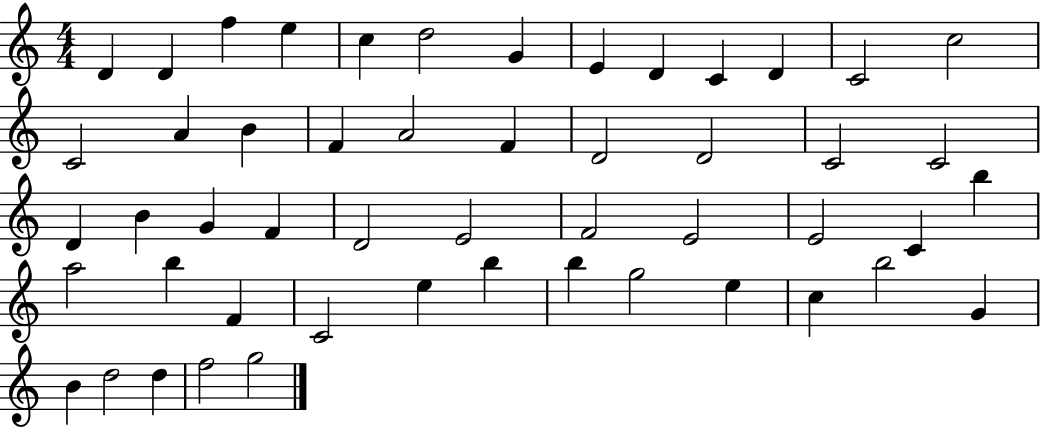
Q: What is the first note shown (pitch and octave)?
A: D4